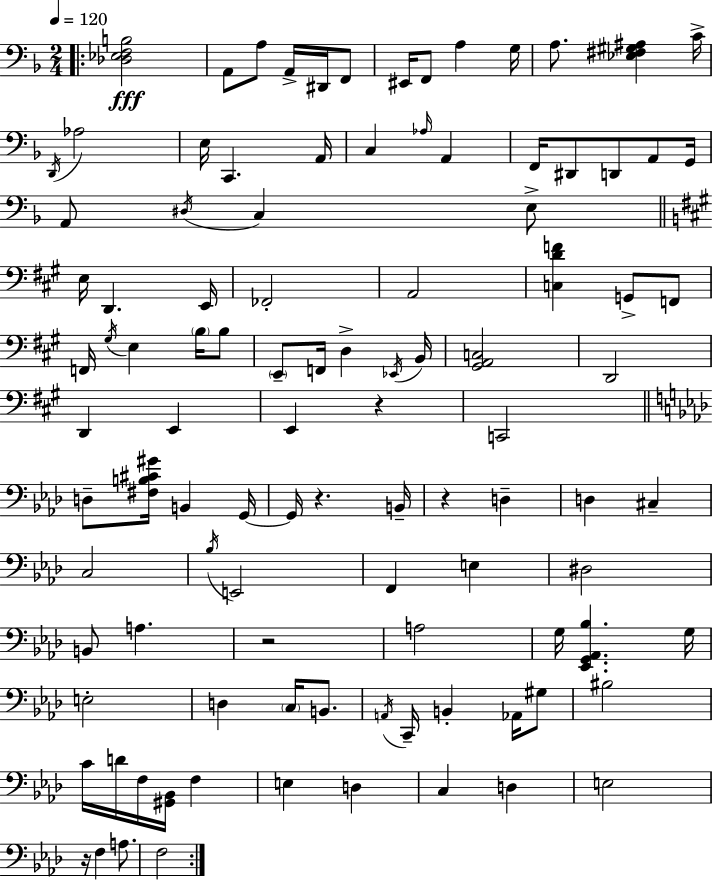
[Db3,Eb3,F3,B3]/h A2/e A3/e A2/s D#2/s F2/e E#2/s F2/e A3/q G3/s A3/e. [Eb3,F#3,G#3,A#3]/q C4/s {D2/s} Ab3/h E3/s C2/q. A2/s C3/q {Ab3/s} A2/q F2/s D#2/e D2/e A2/e G2/s A2/e {D#3/s} C3/q E3/e E3/s D2/q. E2/s Fb2/h A2/h [C3,D4,F4]/q G2/e F2/e F2/s {G#3/s} E3/q B3/s B3/e E2/e F2/s D3/q {Eb2/s} B2/s [G#2,A2,C3]/h D2/h D2/q E2/q E2/q R/q C2/h D3/e [F#3,B3,C#4,G#4]/s B2/q G2/s G2/s R/q. B2/s R/q D3/q D3/q C#3/q C3/h {Bb3/s} E2/h F2/q E3/q D#3/h B2/e A3/q. R/h A3/h G3/s [Eb2,G2,Ab2,Bb3]/q. G3/s E3/h D3/q C3/s B2/e. {A2/s} C2/s B2/q Ab2/s G#3/e B#3/h C4/s D4/s F3/s [G#2,Bb2]/s F3/q E3/q D3/q C3/q D3/q E3/h R/s F3/q A3/e. F3/h